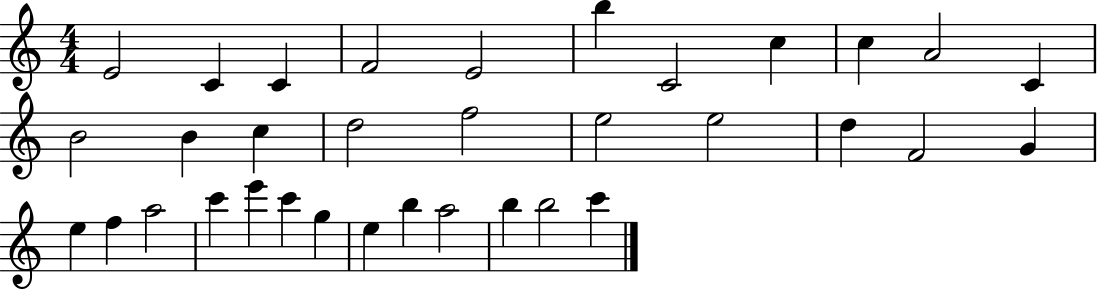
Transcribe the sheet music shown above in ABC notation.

X:1
T:
M:4/4
L:1/8
K:C
E4 C2 C2 | F4 E4 | b2 C4 c2 | c2 A4 C2 |
B4 B2 c2 | d4 f4 | e4 e4 | d2 F4 G2 |
e2 f2 a4 | c'2 e'2 c'2 g2 | e2 b2 a4 | b2 b4 c'2 |]